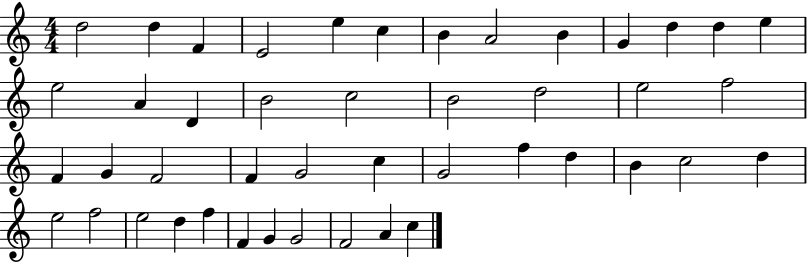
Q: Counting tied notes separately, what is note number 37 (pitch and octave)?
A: E5